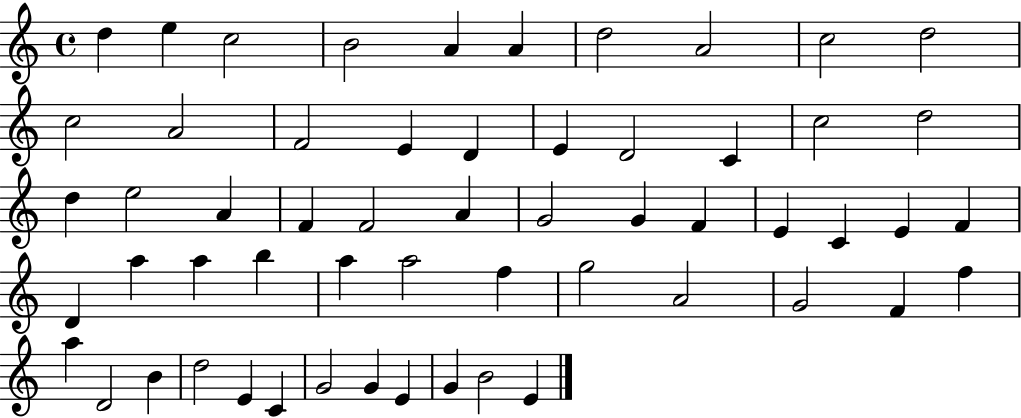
D5/q E5/q C5/h B4/h A4/q A4/q D5/h A4/h C5/h D5/h C5/h A4/h F4/h E4/q D4/q E4/q D4/h C4/q C5/h D5/h D5/q E5/h A4/q F4/q F4/h A4/q G4/h G4/q F4/q E4/q C4/q E4/q F4/q D4/q A5/q A5/q B5/q A5/q A5/h F5/q G5/h A4/h G4/h F4/q F5/q A5/q D4/h B4/q D5/h E4/q C4/q G4/h G4/q E4/q G4/q B4/h E4/q